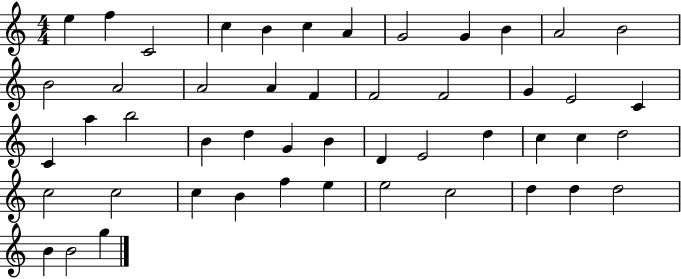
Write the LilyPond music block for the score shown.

{
  \clef treble
  \numericTimeSignature
  \time 4/4
  \key c \major
  e''4 f''4 c'2 | c''4 b'4 c''4 a'4 | g'2 g'4 b'4 | a'2 b'2 | \break b'2 a'2 | a'2 a'4 f'4 | f'2 f'2 | g'4 e'2 c'4 | \break c'4 a''4 b''2 | b'4 d''4 g'4 b'4 | d'4 e'2 d''4 | c''4 c''4 d''2 | \break c''2 c''2 | c''4 b'4 f''4 e''4 | e''2 c''2 | d''4 d''4 d''2 | \break b'4 b'2 g''4 | \bar "|."
}